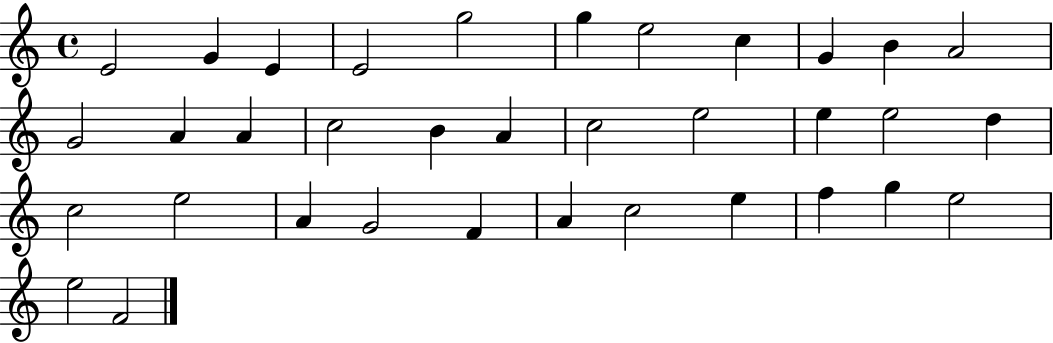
E4/h G4/q E4/q E4/h G5/h G5/q E5/h C5/q G4/q B4/q A4/h G4/h A4/q A4/q C5/h B4/q A4/q C5/h E5/h E5/q E5/h D5/q C5/h E5/h A4/q G4/h F4/q A4/q C5/h E5/q F5/q G5/q E5/h E5/h F4/h